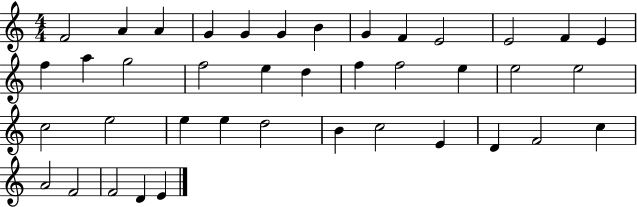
X:1
T:
M:4/4
L:1/8
K:C
F4 A2 A2 | G2 G2 G2 B2 | G2 F2 E4 | E4 F2 E2 |
f2 a2 g4 | f4 e2 d2 | f2 f4 e2 | e4 e4 |
c4 e4 | e2 e2 d4 | B2 c4 E2 | D2 F4 c2 |
A4 F4 | F4 D2 E2 |]